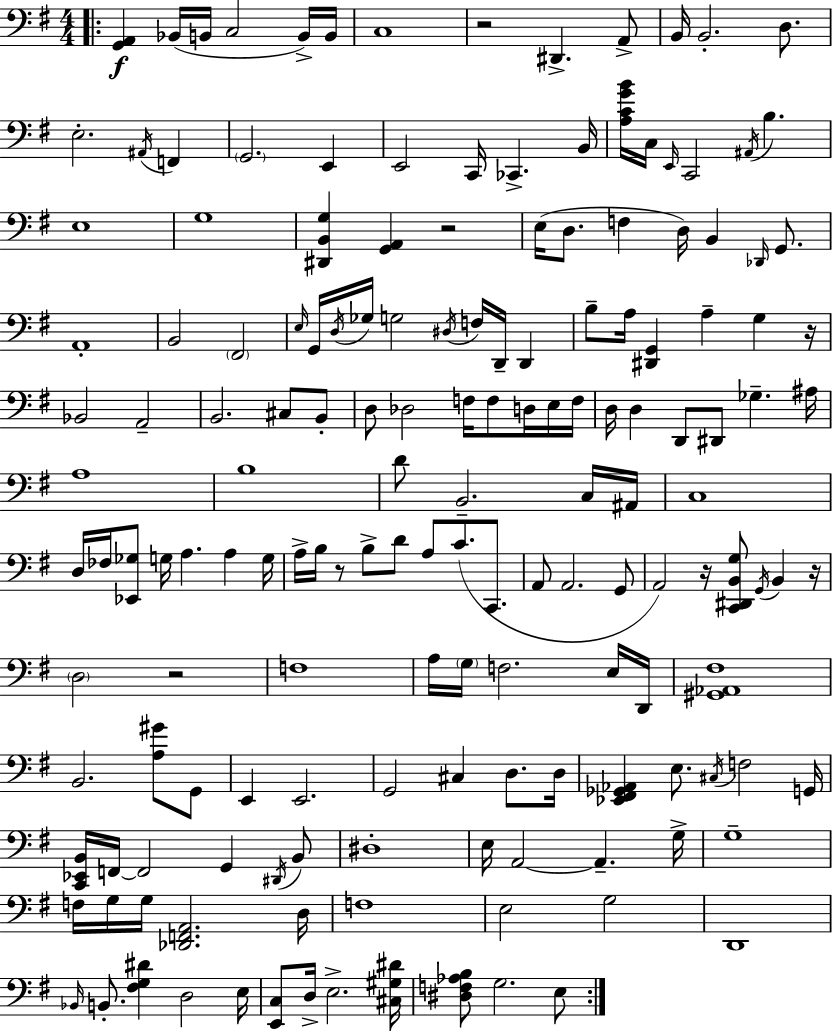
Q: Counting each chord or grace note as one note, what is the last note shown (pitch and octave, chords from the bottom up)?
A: E3